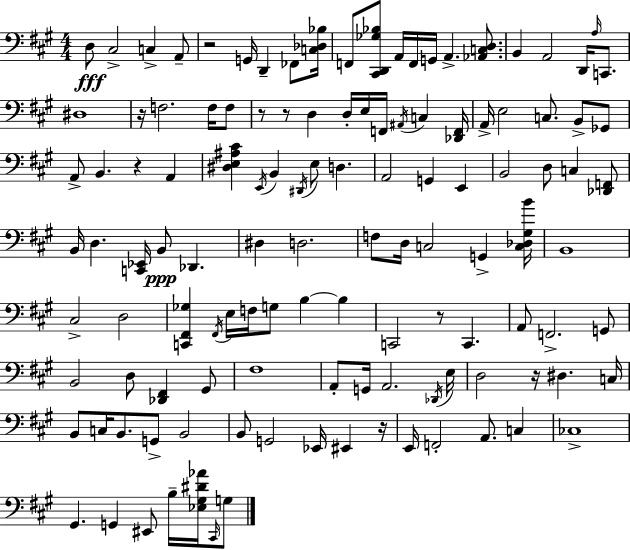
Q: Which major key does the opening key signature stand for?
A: A major